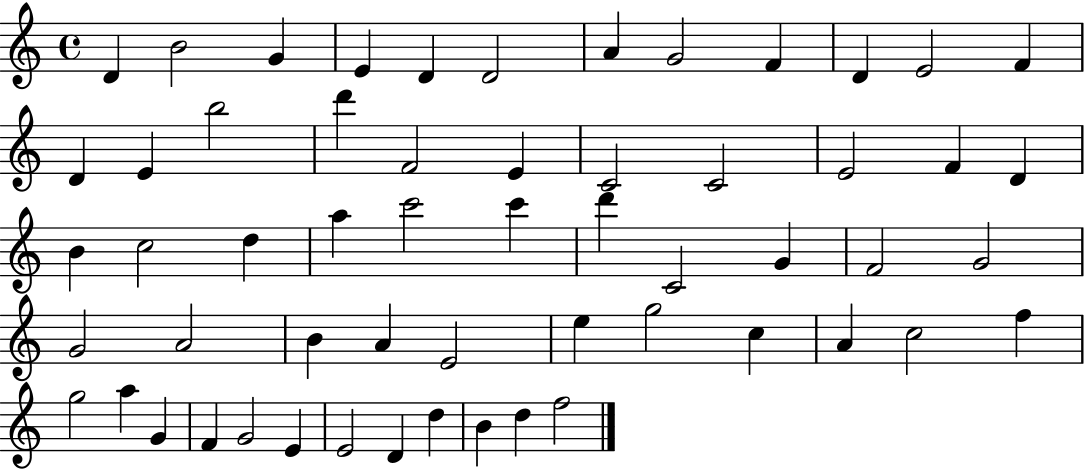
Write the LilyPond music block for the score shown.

{
  \clef treble
  \time 4/4
  \defaultTimeSignature
  \key c \major
  d'4 b'2 g'4 | e'4 d'4 d'2 | a'4 g'2 f'4 | d'4 e'2 f'4 | \break d'4 e'4 b''2 | d'''4 f'2 e'4 | c'2 c'2 | e'2 f'4 d'4 | \break b'4 c''2 d''4 | a''4 c'''2 c'''4 | d'''4 c'2 g'4 | f'2 g'2 | \break g'2 a'2 | b'4 a'4 e'2 | e''4 g''2 c''4 | a'4 c''2 f''4 | \break g''2 a''4 g'4 | f'4 g'2 e'4 | e'2 d'4 d''4 | b'4 d''4 f''2 | \break \bar "|."
}